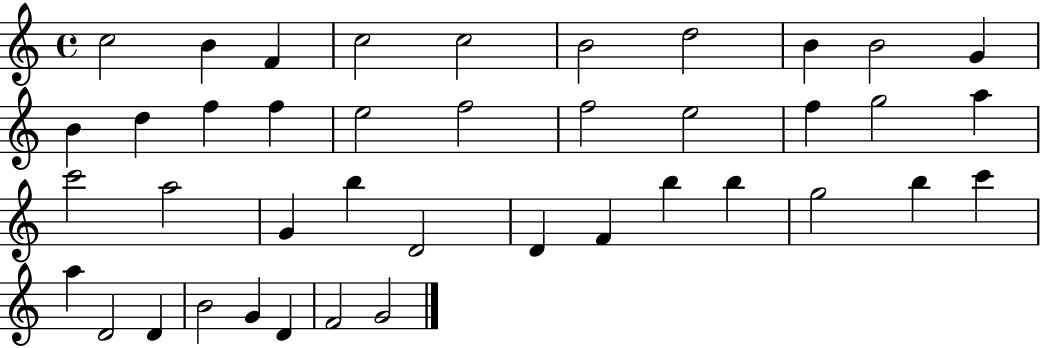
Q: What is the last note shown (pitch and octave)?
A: G4